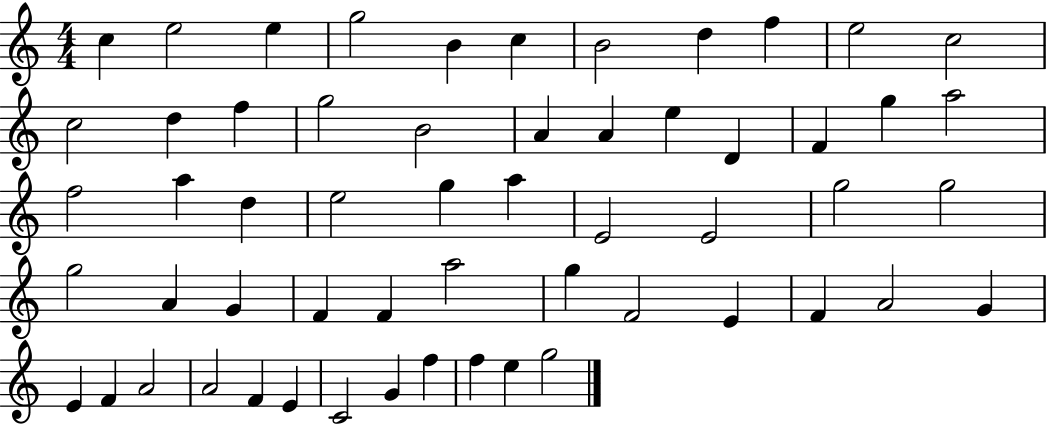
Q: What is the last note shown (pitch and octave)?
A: G5